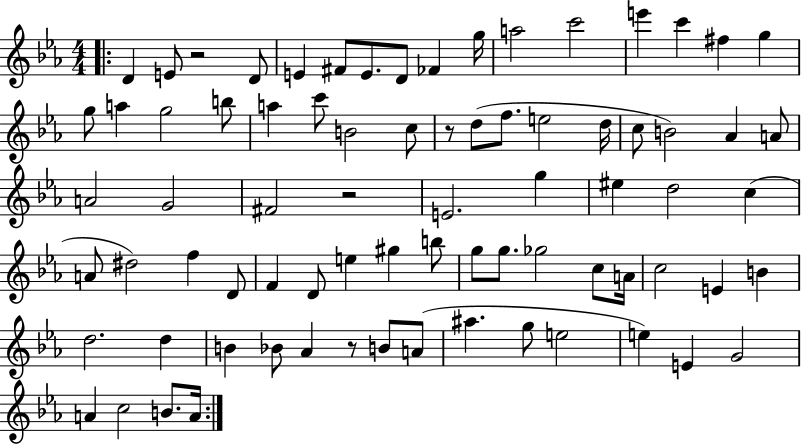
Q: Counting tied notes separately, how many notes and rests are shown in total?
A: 77